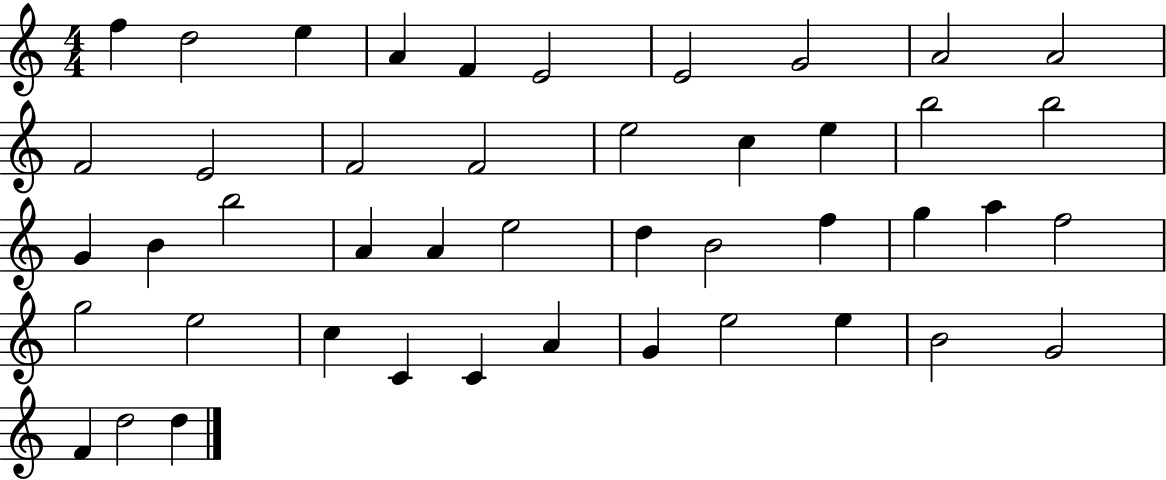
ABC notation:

X:1
T:
M:4/4
L:1/8
K:C
f2 d4 e2 | A2 F2 E4 | E4 G4 | A4 A4 |
F4 E4 | F4 F4 | e4 c2 e2 | b4 b4 |
G2 B2 b4 | A2 A2 e4 | d2 B4 f2 | g2 a2 f4 |
g4 e4 | c2 C2 C2 A2 | G2 e4 e2 | B4 G4 |
F2 d4 d2 |]